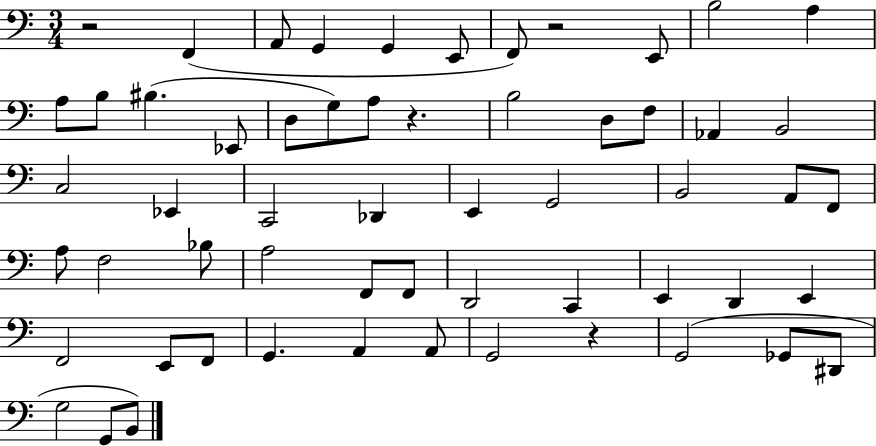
{
  \clef bass
  \numericTimeSignature
  \time 3/4
  \key c \major
  r2 f,4( | a,8 g,4 g,4 e,8 | f,8) r2 e,8 | b2 a4 | \break a8 b8 bis4.( ees,8 | d8 g8) a8 r4. | b2 d8 f8 | aes,4 b,2 | \break c2 ees,4 | c,2 des,4 | e,4 g,2 | b,2 a,8 f,8 | \break a8 f2 bes8 | a2 f,8 f,8 | d,2 c,4 | e,4 d,4 e,4 | \break f,2 e,8 f,8 | g,4. a,4 a,8 | g,2 r4 | g,2( ges,8 dis,8 | \break g2 g,8 b,8) | \bar "|."
}